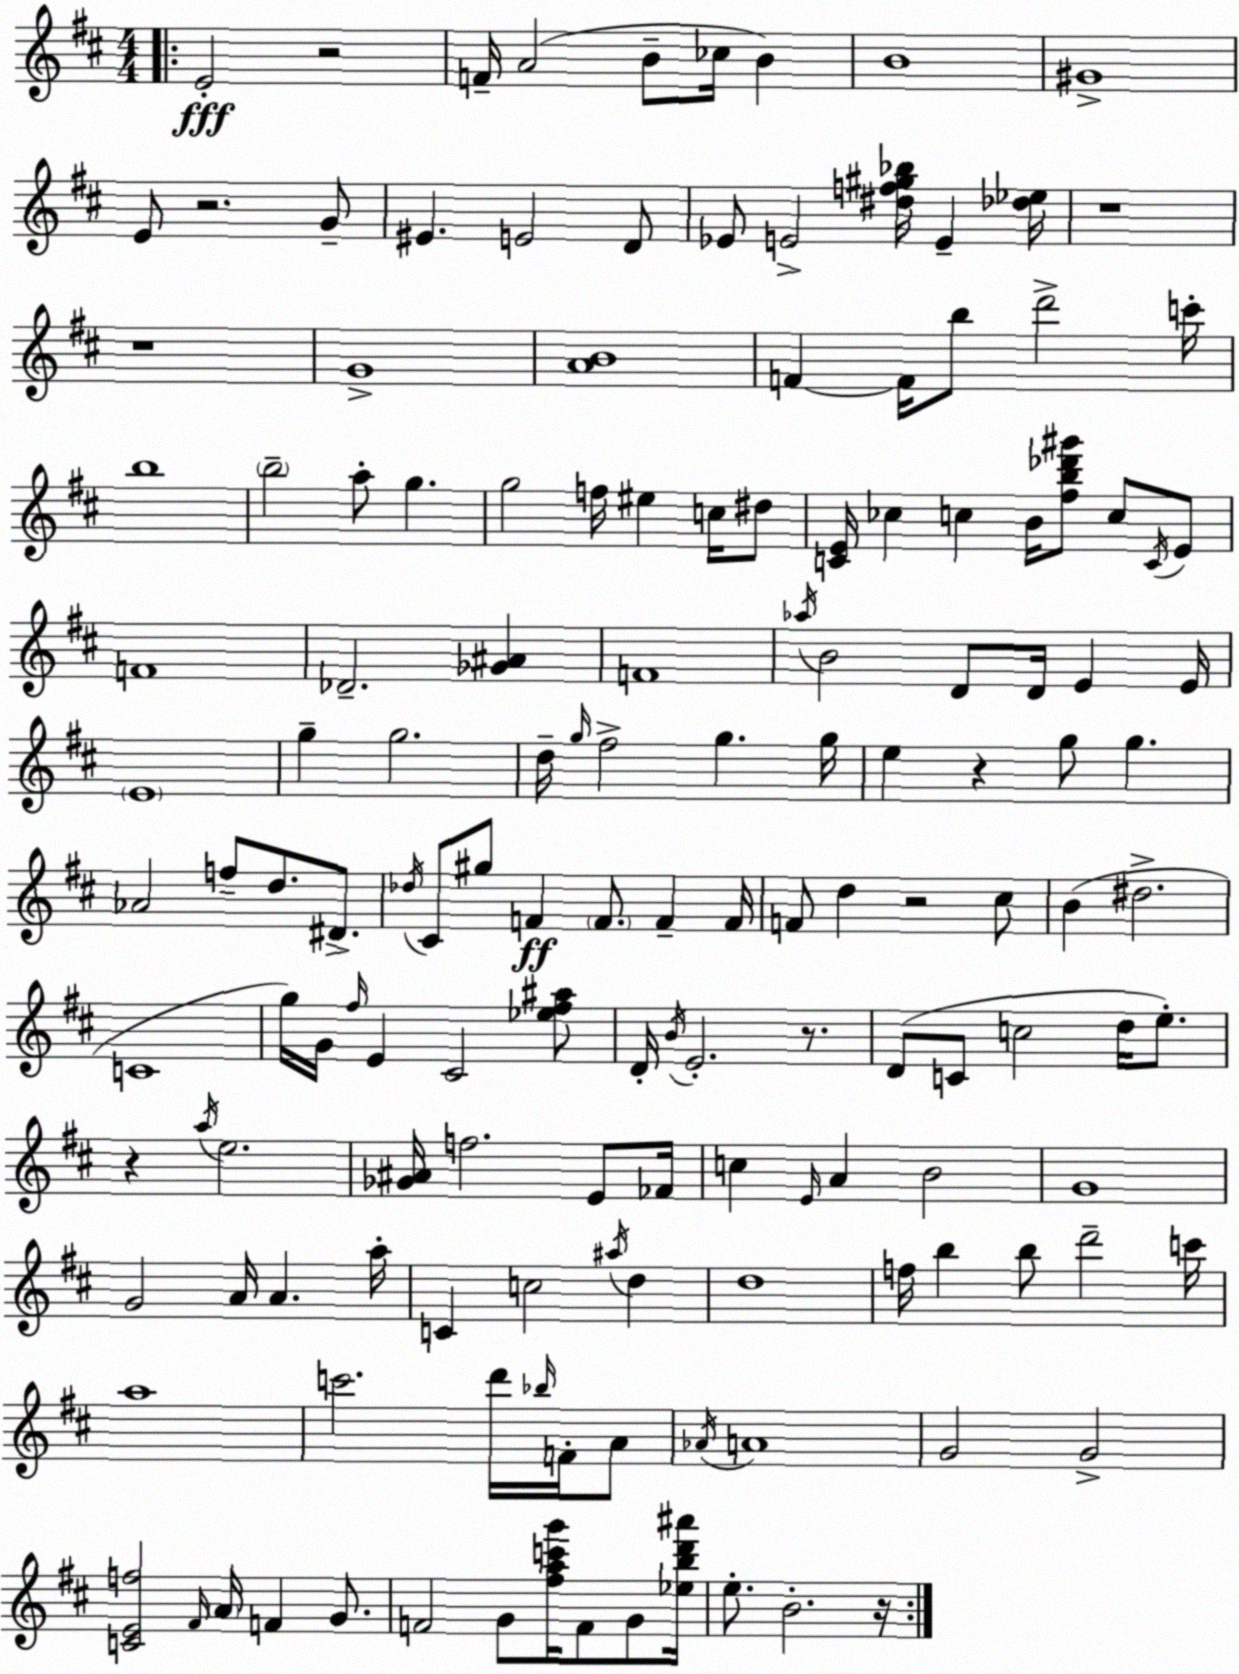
X:1
T:
M:4/4
L:1/8
K:D
|: !fff!.E4 z4 | !tenuto!=F/2 (A4 !tenuto!B _c/2 B2) | B8 | !accent!^G8 |
E z6 !tenuto!G | ^E3 =E4 D | _E !accent!=E4 [^d=f^g_b]/2 !tenuto!=E2 [_d_e]/2 | z8 |
z8 | !accent!G8 | [AB]8 | =F2- =F/2 b !accent!d'4 .=c'/2 |
b8 | !tenuto!b4 .a g3 | g4 =f/2 ^e2 =c/2 ^d | [=CE]/2 _c2 =c2 B/2 [fb_d'^g'] =c {/=C/2} E |
=F8 | !tenuto!_D6 [_G^A]2 | =F8 | {/_a/2} B4 D D/2 E2 E/2 |
E8 | !tenuto!g2 g6 | !tenuto!d/2 {g/2} !accent!f4 g3 g/2 | e2 z2 g g3 |
_A4 !tenuto!=f d3/2 !accent!^D3/2 | {/_d/2} C ^g !ff!=F2 =F3/2 !tenuto!=F2 =F/2 | =F d2 z4 c | (B2 !accent!^d6 |
=C8 | g/2) G/2 {f/2} E2 C4 [_ef^a] | .D/2 {/B/2} .E6 z3/2 | (D =C =c4 d/2 .e3/2) |
z2 {/a/2} e6 | [_G^A]/2 =f6 E _F/2 | =c2 {E/2} A2 B4 | G8 |
G4 A/2 A3 .a/2 | =C2 =c4 {/^a/2} d2 | d8 | =f/2 b2 b !tenuto!d'4 =c'/2 |
a8 | =c'6 d'/2 {_b/2} .=F/2 A | {/_A/2} =A8 | G4 !accent!G4 |
[=CE=f]4 {^F/2} A/2 =F2 G3/2 | =F4 G [^fa=c'g']/2 =F G [_ebd'^a']/2 | .e3/2 .B6 z/2 :|